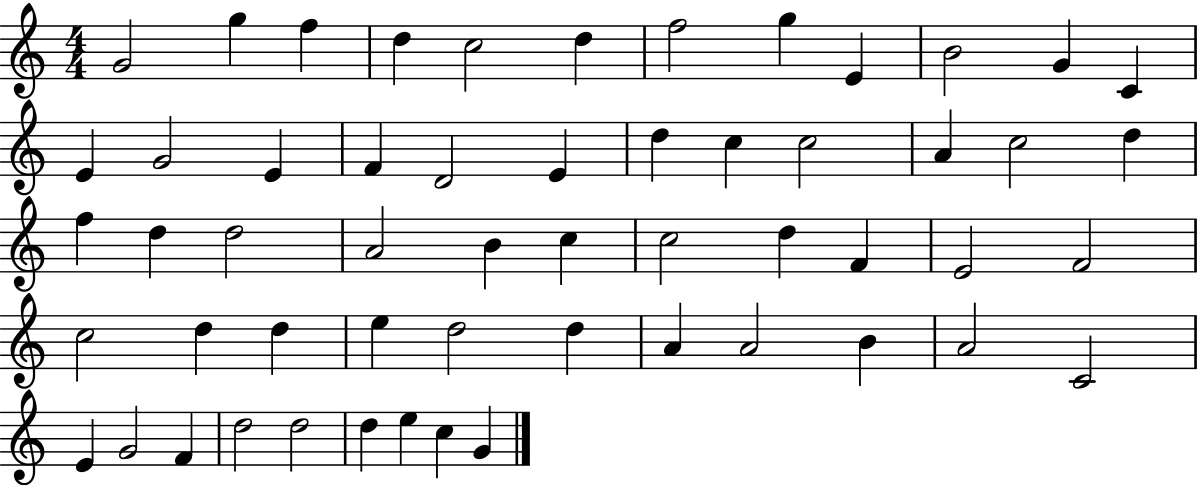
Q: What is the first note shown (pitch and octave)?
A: G4